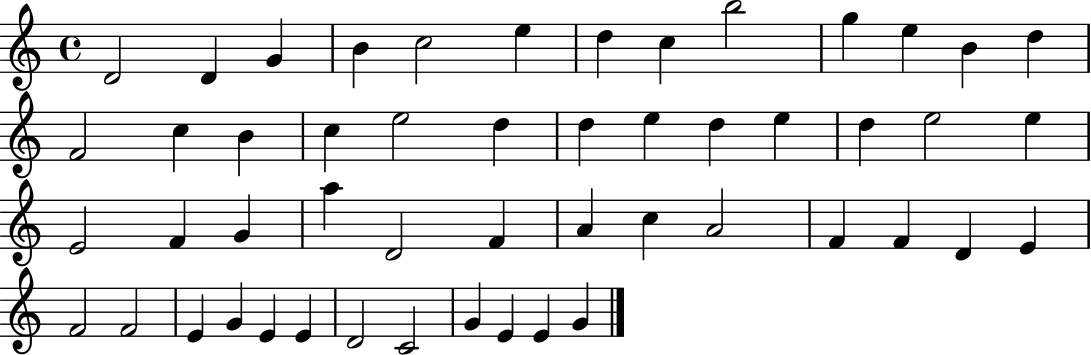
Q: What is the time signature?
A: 4/4